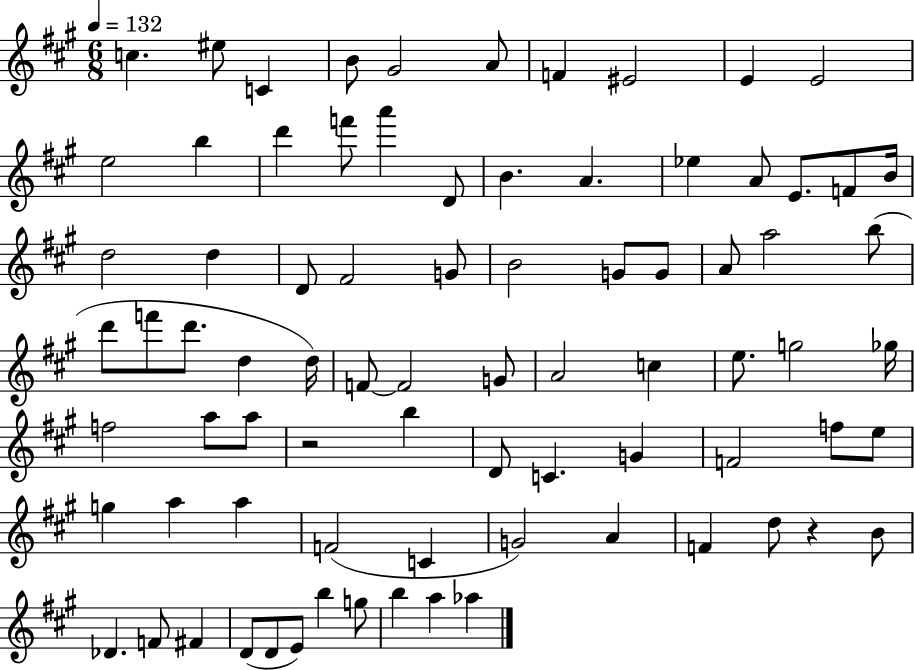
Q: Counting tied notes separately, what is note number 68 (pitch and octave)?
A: Db4